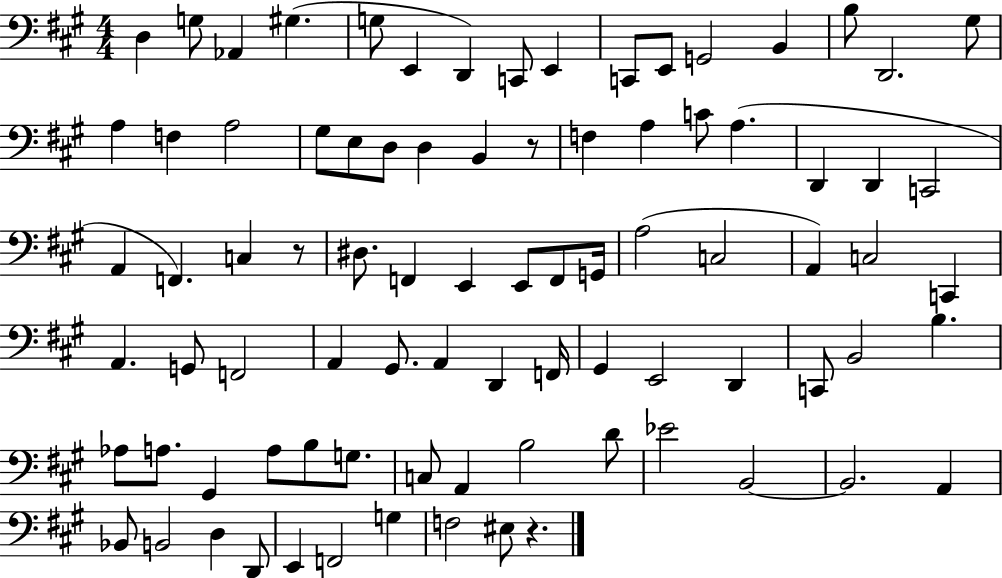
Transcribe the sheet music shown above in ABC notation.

X:1
T:
M:4/4
L:1/8
K:A clef=bass
D,2 =G, _A,,2 (^G,3 | =G, E,,2 D,,2) =C,, E,,2 | =C,, E,, =G,,4 B,,2 | B, D,,6 G, |
A,2 =F,2 A,4 | G, E, D, D,2 B,,2 z | =F,2 A,2 =C (A,3 | D,,2 D,,2 =C,,4 |
A,,2 =F,,3) =C,2 z | ^D,3/2 =F,,2 E,,2 E,, =F,, =G,,/2 | (A,4 =C,4 | A,,2) =C,4 =C,,2 |
A,,3 =G,, =F,,4 | A,,2 G,,3/2 A,,2 D,,2 =F,,/2 | G,,2 E,,4 D,,2 | =C,, B,,4 B,3 |
_A, =A,3/2 G,,2 =A, B, =G,3/2 | =C, A,,2 B,4 D | _E4 B,,4- | B,,6 A,,2 |
_B,, =B,,4 D,2 D,, | E,,2 =F,,4 =G,2 | =F,4 ^E, z3 |]